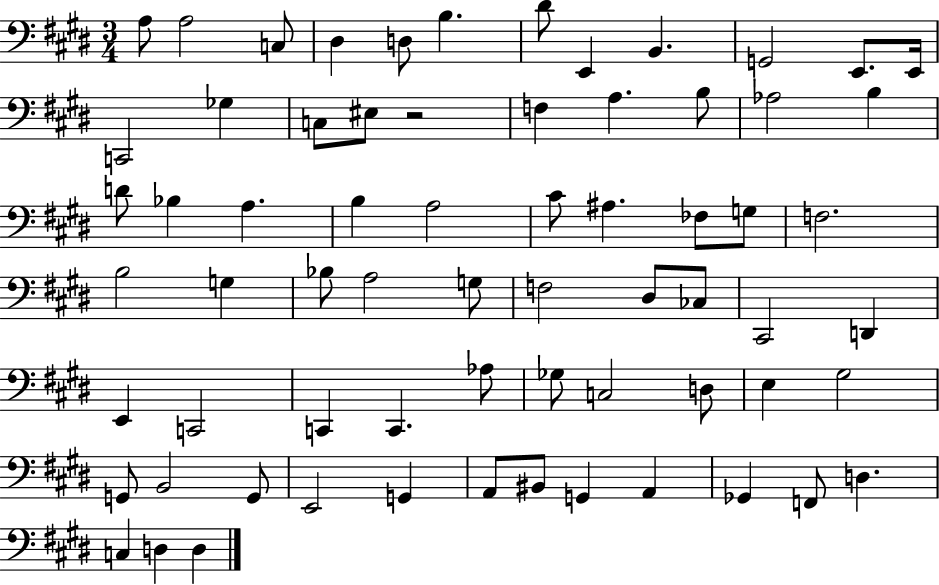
A3/e A3/h C3/e D#3/q D3/e B3/q. D#4/e E2/q B2/q. G2/h E2/e. E2/s C2/h Gb3/q C3/e E#3/e R/h F3/q A3/q. B3/e Ab3/h B3/q D4/e Bb3/q A3/q. B3/q A3/h C#4/e A#3/q. Fb3/e G3/e F3/h. B3/h G3/q Bb3/e A3/h G3/e F3/h D#3/e Cb3/e C#2/h D2/q E2/q C2/h C2/q C2/q. Ab3/e Gb3/e C3/h D3/e E3/q G#3/h G2/e B2/h G2/e E2/h G2/q A2/e B#2/e G2/q A2/q Gb2/q F2/e D3/q. C3/q D3/q D3/q